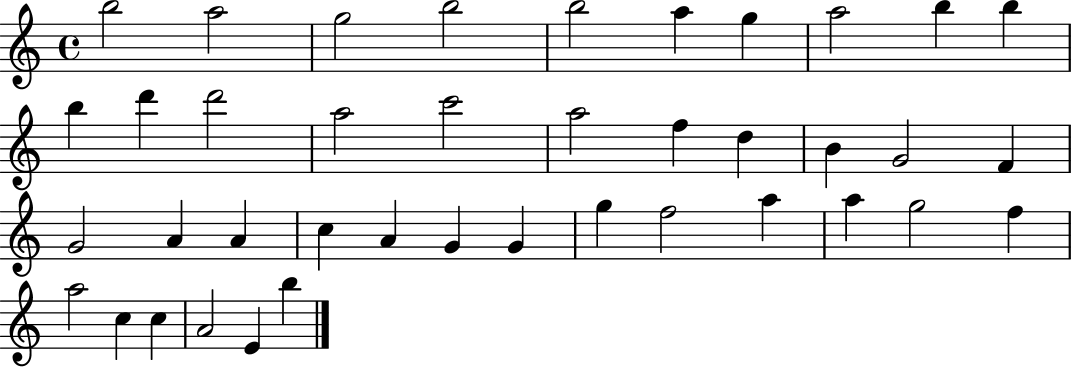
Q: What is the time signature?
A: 4/4